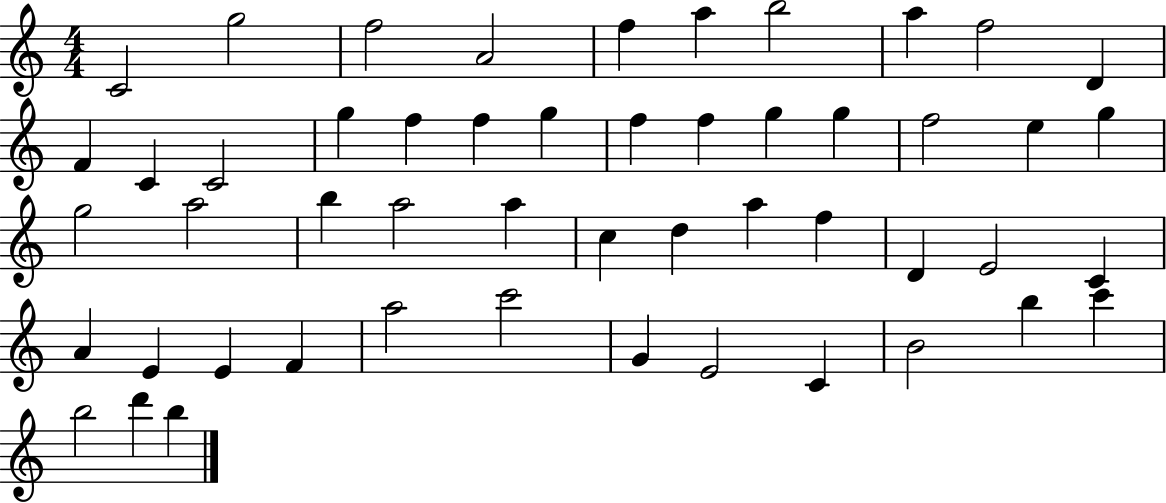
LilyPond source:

{
  \clef treble
  \numericTimeSignature
  \time 4/4
  \key c \major
  c'2 g''2 | f''2 a'2 | f''4 a''4 b''2 | a''4 f''2 d'4 | \break f'4 c'4 c'2 | g''4 f''4 f''4 g''4 | f''4 f''4 g''4 g''4 | f''2 e''4 g''4 | \break g''2 a''2 | b''4 a''2 a''4 | c''4 d''4 a''4 f''4 | d'4 e'2 c'4 | \break a'4 e'4 e'4 f'4 | a''2 c'''2 | g'4 e'2 c'4 | b'2 b''4 c'''4 | \break b''2 d'''4 b''4 | \bar "|."
}